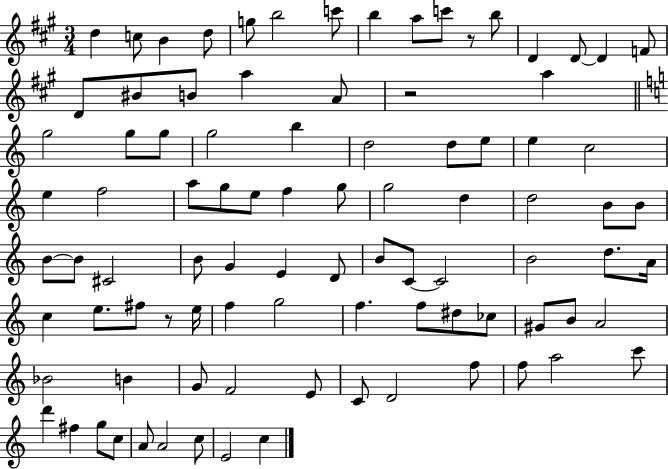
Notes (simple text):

D5/q C5/e B4/q D5/e G5/e B5/h C6/e B5/q A5/e C6/e R/e B5/e D4/q D4/e D4/q F4/e D4/e B#4/e B4/e A5/q A4/e R/h A5/q G5/h G5/e G5/e G5/h B5/q D5/h D5/e E5/e E5/q C5/h E5/q F5/h A5/e G5/e E5/e F5/q G5/e G5/h D5/q D5/h B4/e B4/e B4/e B4/e C#4/h B4/e G4/q E4/q D4/e B4/e C4/e C4/h B4/h D5/e. A4/s C5/q E5/e. F#5/e R/e E5/s F5/q G5/h F5/q. F5/e D#5/e Cb5/e G#4/e B4/e A4/h Bb4/h B4/q G4/e F4/h E4/e C4/e D4/h F5/e F5/e A5/h C6/e D6/q F#5/q G5/e C5/e A4/e A4/h C5/e E4/h C5/q